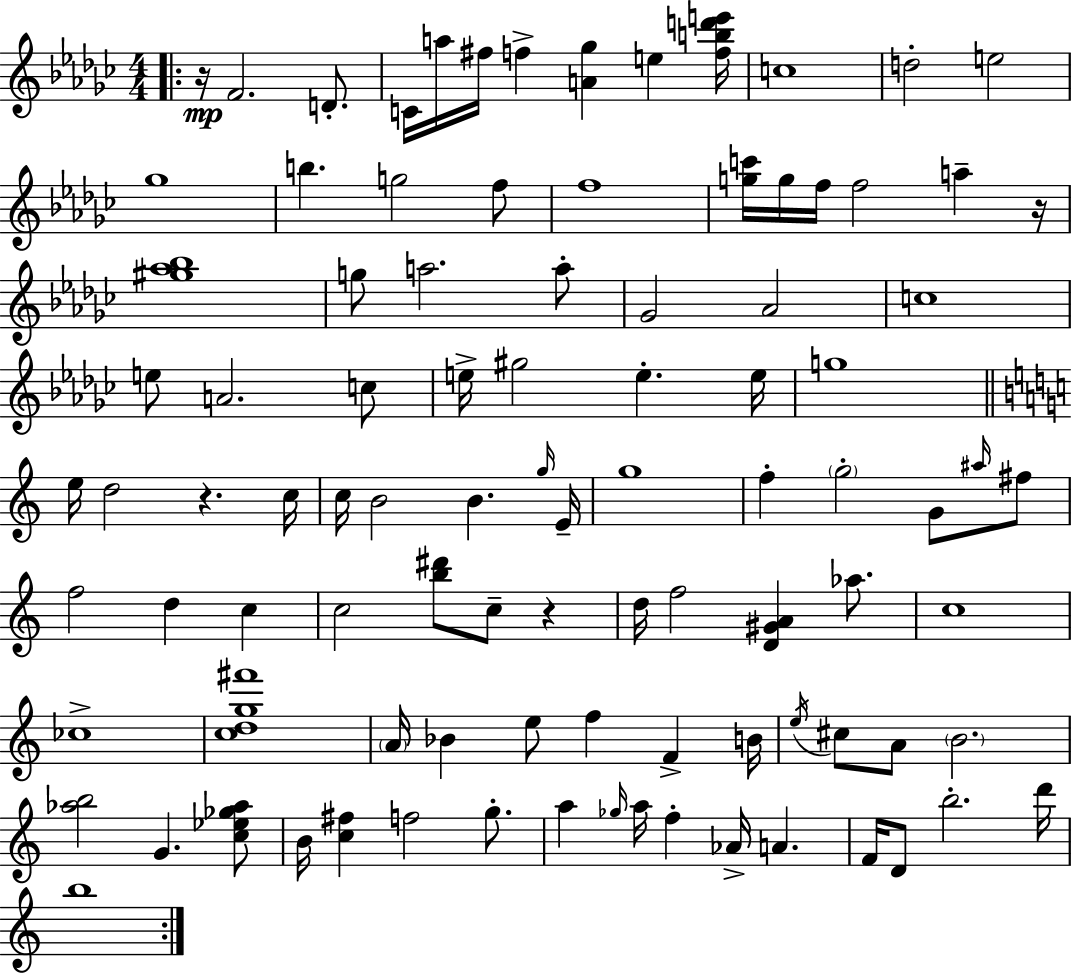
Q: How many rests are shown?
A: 4